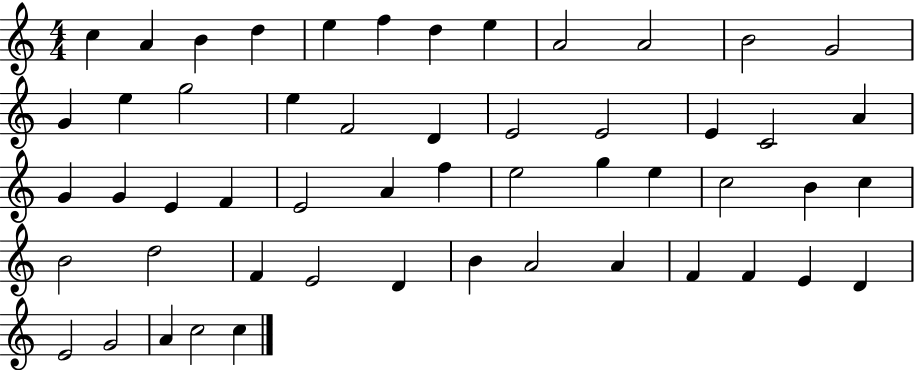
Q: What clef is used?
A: treble